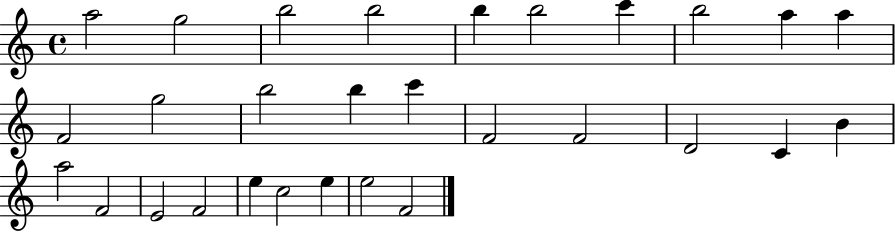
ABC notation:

X:1
T:
M:C
L:1/8
K:C
a4 g4 | b4 b4 | b2 b4 c'2 | b4 a2 a2 |
F4 g4 | b4 b2 c'2 | F4 F4 | D4 C2 B2 |
a4 F4 | E4 F4 | e2 c4 e2 | e4 F4 |]